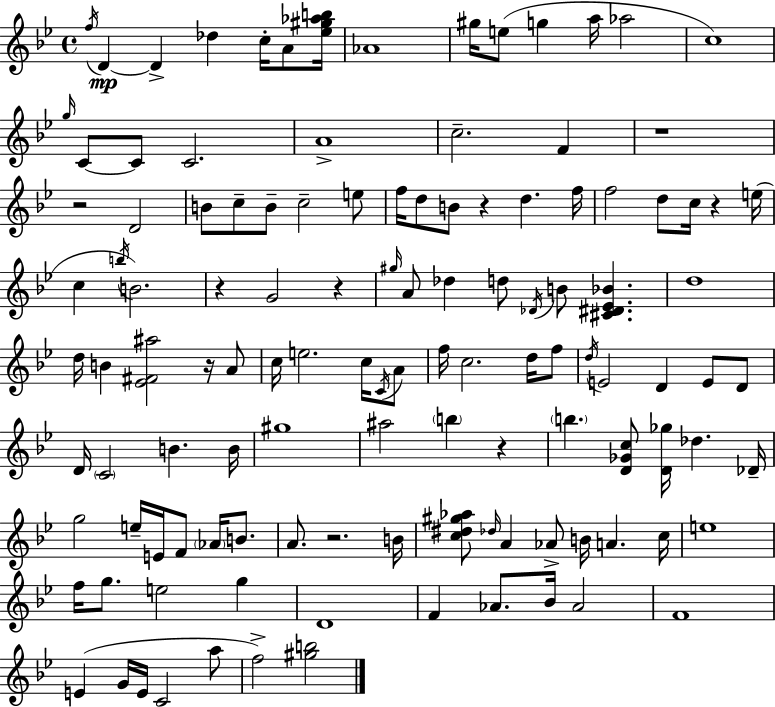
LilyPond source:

{
  \clef treble
  \time 4/4
  \defaultTimeSignature
  \key bes \major
  \acciaccatura { f''16 }\mp d'4~ d'4-> des''4 c''16-. a'8 <ees'' gis'' aes'' b''>16 | aes'1 | gis''16 e''8( g''4 a''16 aes''2 | c''1) | \break \grace { g''16 } c'8~ c'8 c'2. | a'1-> | c''2.-- f'4 | r1 | \break r2 d'2 | b'8 c''8-- b'8-- c''2-- e''8 | f''16 d''8 b'8 r4 d''4. f''16 | f''2 d''8 c''16 r4 e''16( | \break c''4 \acciaccatura { b''16 } b'2.) | r4 g'2 r4 | \grace { gis''16 } a'8 des''4 d''8 \acciaccatura { des'16 } b'8 <cis' dis' ees' bes'>4. | d''1 | \break d''16 b'4 <ees' fis' ais''>2 r16 a'8 | c''16 e''2. c''16 \acciaccatura { c'16 } a'8 | f''16 c''2. d''16 f''8 | \acciaccatura { d''16 } e'2 d'4 e'8 d'8 | \break d'16 \parenthesize c'2 b'4. b'16 | gis''1 | ais''2 \parenthesize b''4 r4 | \parenthesize b''4. <d' ges' c''>8 <d' ges''>16 des''4. des'16-- | \break g''2 e''16-- e'16 f'8 \parenthesize aes'16 b'8. | a'8. r2. b'16 | <c'' dis'' gis'' aes''>8 \grace { des''16 } a'4 aes'8-> b'16 a'4. c''16 | e''1 | \break f''16 g''8. e''2 g''4 | d'1 | f'4 aes'8. bes'16 aes'2 | f'1 | \break e'4( g'16 e'16 c'2 a''8 | f''2->) <gis'' b''>2 | \bar "|."
}